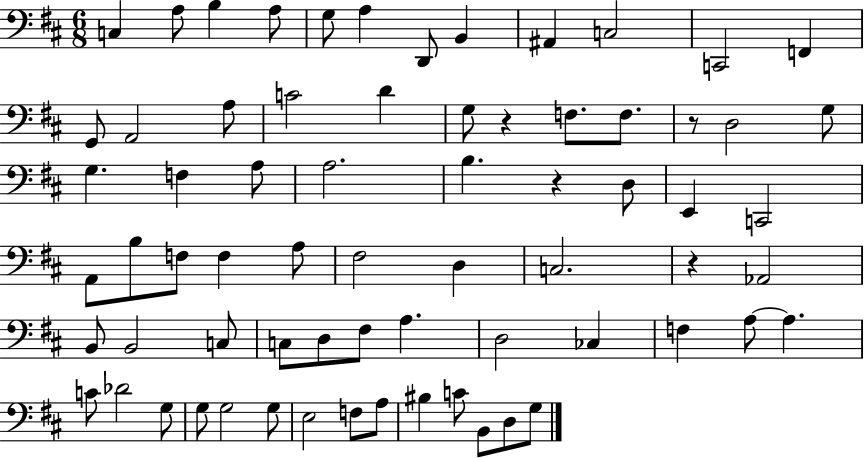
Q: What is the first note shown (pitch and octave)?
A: C3